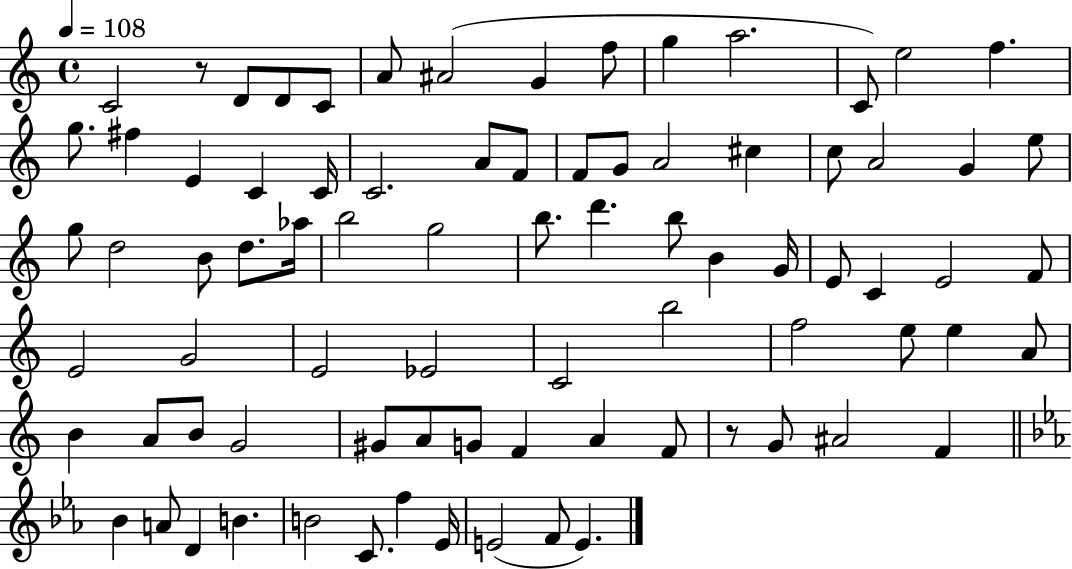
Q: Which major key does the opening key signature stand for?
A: C major